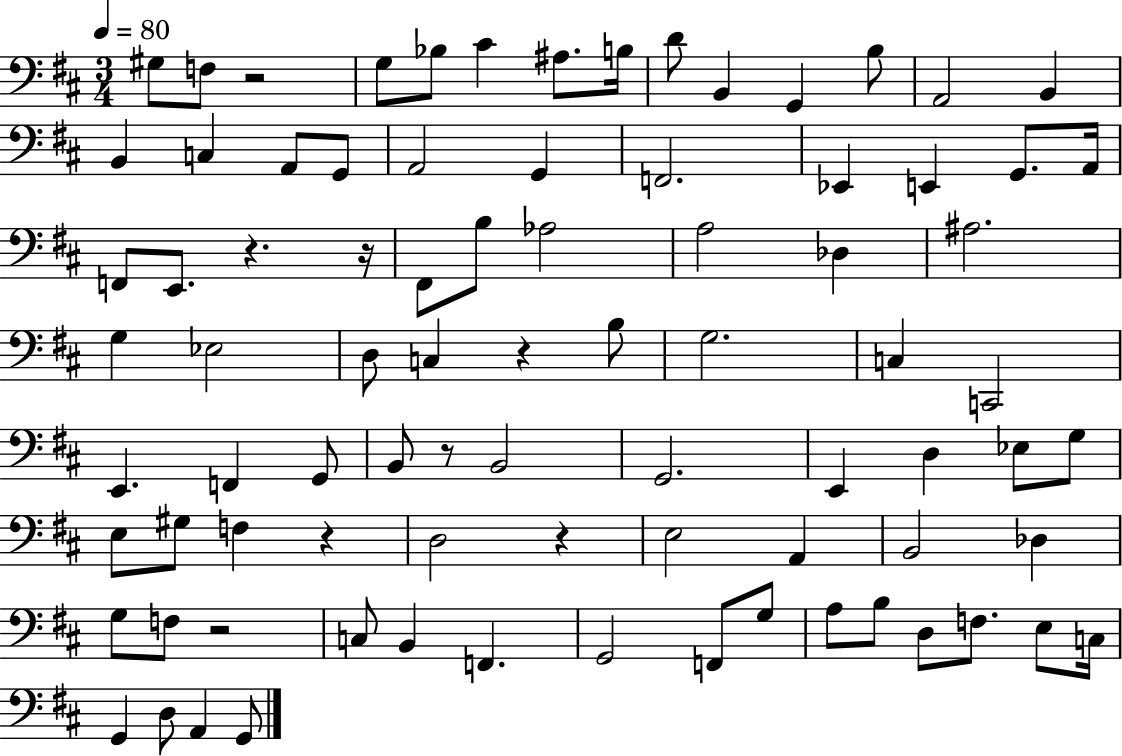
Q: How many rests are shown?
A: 8